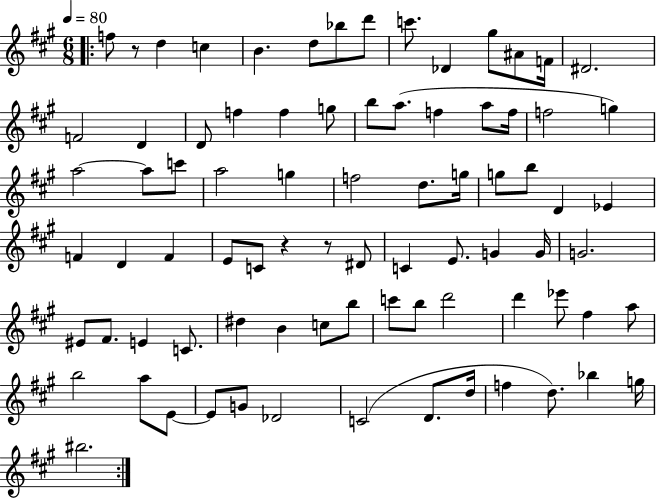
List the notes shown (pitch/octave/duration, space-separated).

F5/e R/e D5/q C5/q B4/q. D5/e Bb5/e D6/e C6/e. Db4/q G#5/e A#4/e F4/s D#4/h. F4/h D4/q D4/e F5/q F5/q G5/e B5/e A5/e. F5/q A5/e F5/s F5/h G5/q A5/h A5/e C6/e A5/h G5/q F5/h D5/e. G5/s G5/e B5/e D4/q Eb4/q F4/q D4/q F4/q E4/e C4/e R/q R/e D#4/e C4/q E4/e. G4/q G4/s G4/h. E#4/e F#4/e. E4/q C4/e. D#5/q B4/q C5/e B5/e C6/e B5/e D6/h D6/q Eb6/e F#5/q A5/e B5/h A5/e E4/e E4/e G4/e Db4/h C4/h D4/e. D5/s F5/q D5/e. Bb5/q G5/s B#5/h.